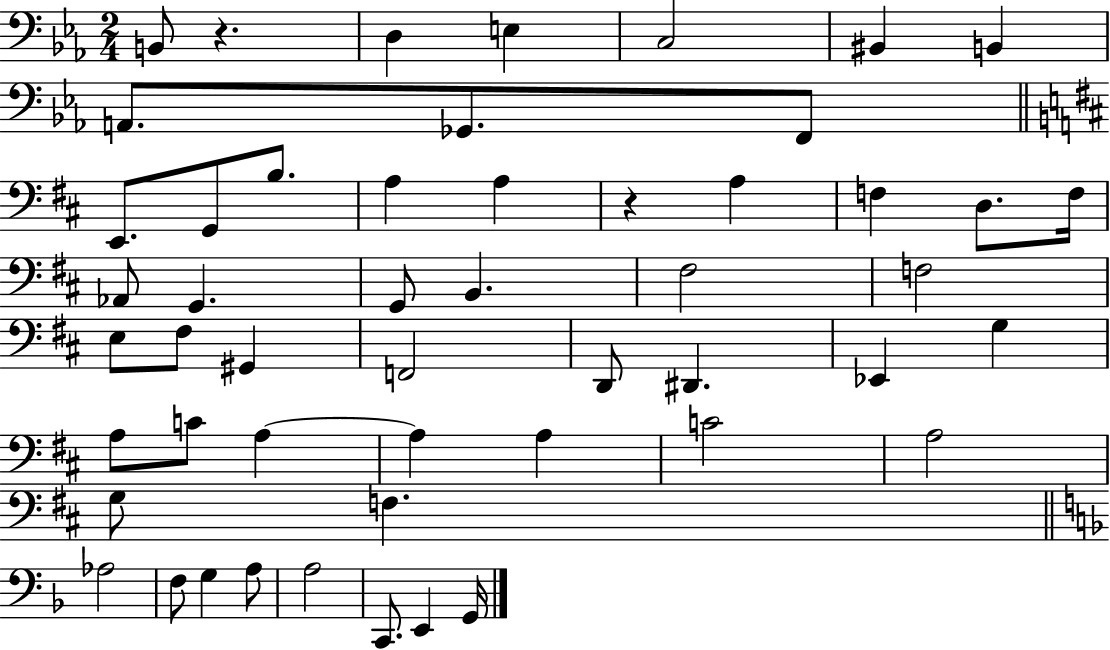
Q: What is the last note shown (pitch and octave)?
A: G2